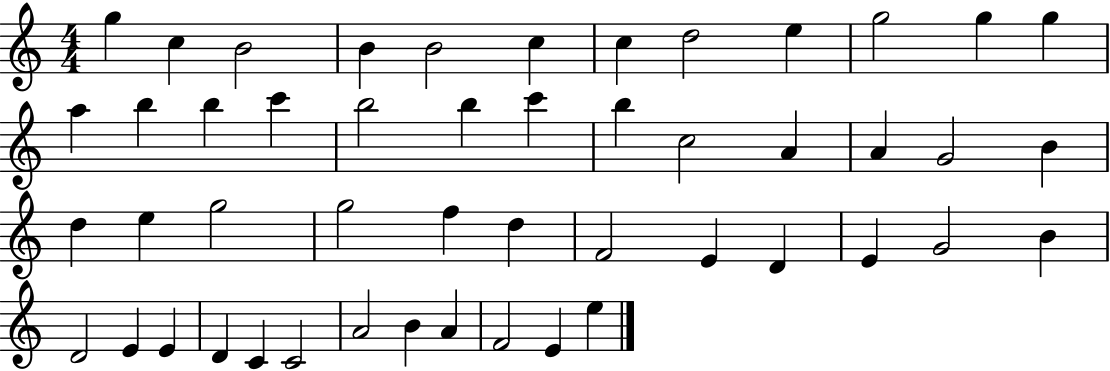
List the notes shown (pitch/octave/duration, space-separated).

G5/q C5/q B4/h B4/q B4/h C5/q C5/q D5/h E5/q G5/h G5/q G5/q A5/q B5/q B5/q C6/q B5/h B5/q C6/q B5/q C5/h A4/q A4/q G4/h B4/q D5/q E5/q G5/h G5/h F5/q D5/q F4/h E4/q D4/q E4/q G4/h B4/q D4/h E4/q E4/q D4/q C4/q C4/h A4/h B4/q A4/q F4/h E4/q E5/q